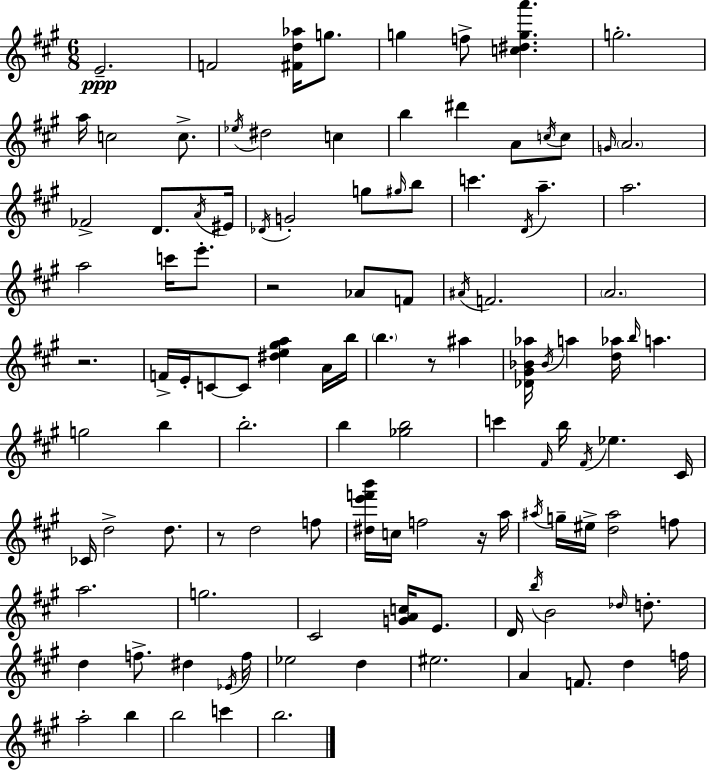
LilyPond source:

{
  \clef treble
  \numericTimeSignature
  \time 6/8
  \key a \major
  e'2.--\ppp | f'2 <fis' d'' aes''>16 g''8. | g''4 f''8-> <c'' dis'' g'' a'''>4. | g''2.-. | \break a''16 c''2 c''8.-> | \acciaccatura { ees''16 } dis''2 c''4 | b''4 dis'''4 a'8 \acciaccatura { c''16 } c''8 | \grace { g'16 } \parenthesize a'2. | \break fes'2-> d'8. \acciaccatura { a'16 } eis'16 | \acciaccatura { des'16 } g'2-. g''8 \grace { gis''16 } b''8 | c'''4. \acciaccatura { d'16 } a''4.-- | a''2. | \break a''2 c'''16 e'''8.-. | r2 aes'8 f'8 | \acciaccatura { ais'16 } f'2. | \parenthesize a'2. | \break r2. | f'16-> e'16-. c'8~ c'8 <dis'' e'' gis'' a''>4 a'16 b''16 | \parenthesize b''4. r8 ais''4 | <des' gis' bes' aes''>16 \acciaccatura { bes'16 } a''4 <d'' aes''>16 \grace { b''16 } a''4. | \break g''2 b''4 | b''2.-. | b''4 <ges'' b''>2 | c'''4 \grace { fis'16 } b''16 \acciaccatura { fis'16 } ees''4. cis'16 | \break ces'16 d''2-> d''8. | r8 d''2 f''8 | <dis'' e''' f''' b'''>16 c''16 f''2 r16 a''16 | \acciaccatura { ais''16 } g''16-- eis''16-> <d'' ais''>2 f''8 | \break a''2. | g''2. | cis'2 <g' a' c''>16 e'8. | d'16 \acciaccatura { b''16 } b'2 \grace { des''16 } d''8.-. | \break d''4 f''8.-> dis''4 \acciaccatura { ees'16 } f''16 | ees''2 d''4 | eis''2. | a'4 f'8. d''4 f''16 | \break a''2-. b''4 | b''2 c'''4 | b''2. | \bar "|."
}